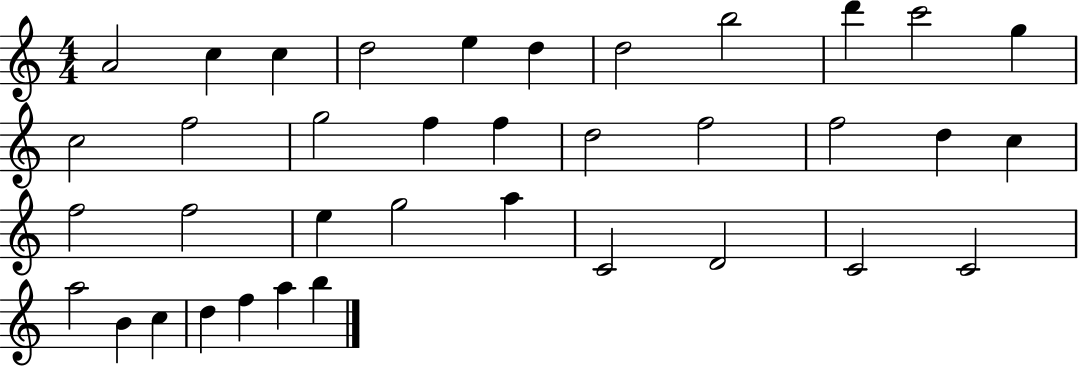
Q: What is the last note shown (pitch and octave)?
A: B5